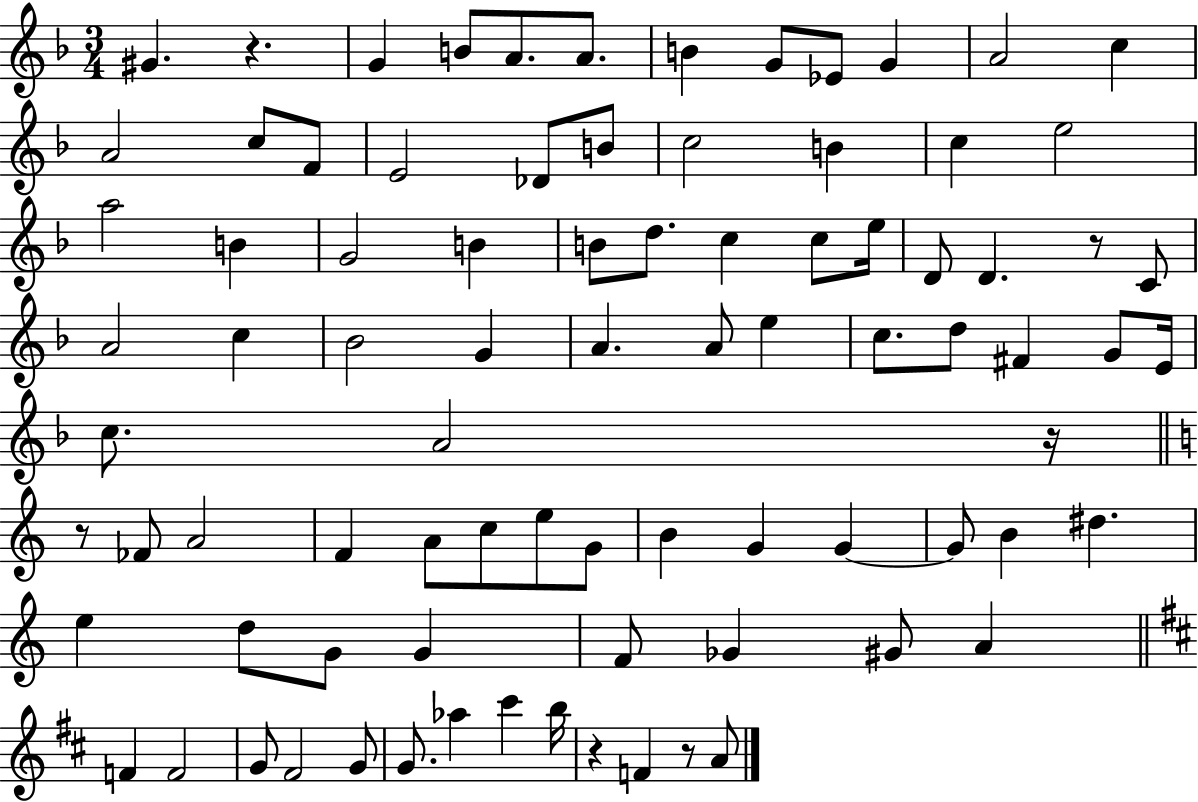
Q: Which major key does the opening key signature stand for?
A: F major